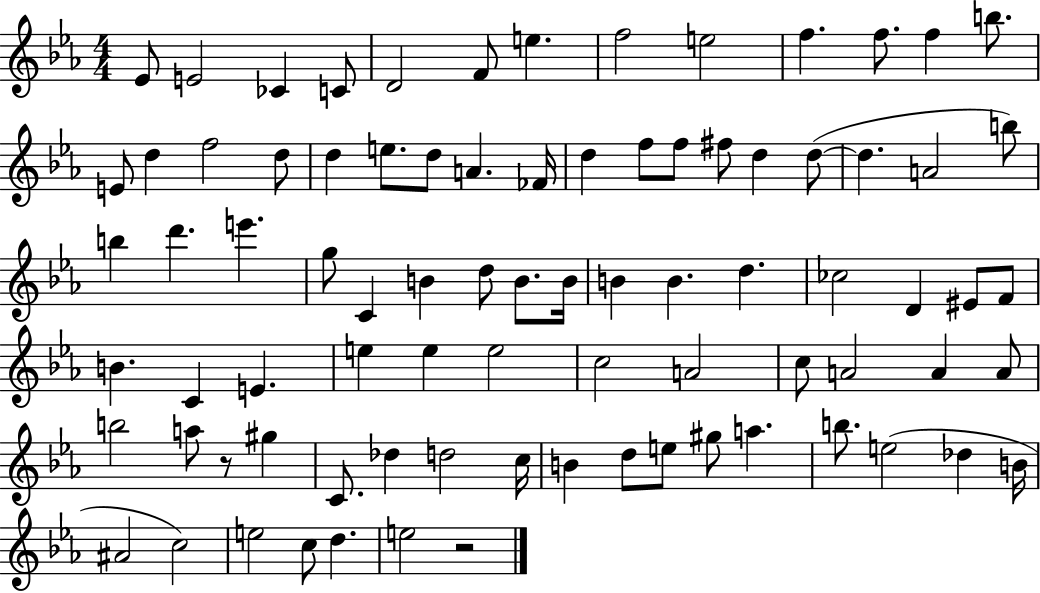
{
  \clef treble
  \numericTimeSignature
  \time 4/4
  \key ees \major
  ees'8 e'2 ces'4 c'8 | d'2 f'8 e''4. | f''2 e''2 | f''4. f''8. f''4 b''8. | \break e'8 d''4 f''2 d''8 | d''4 e''8. d''8 a'4. fes'16 | d''4 f''8 f''8 fis''8 d''4 d''8~( | d''4. a'2 b''8) | \break b''4 d'''4. e'''4. | g''8 c'4 b'4 d''8 b'8. b'16 | b'4 b'4. d''4. | ces''2 d'4 eis'8 f'8 | \break b'4. c'4 e'4. | e''4 e''4 e''2 | c''2 a'2 | c''8 a'2 a'4 a'8 | \break b''2 a''8 r8 gis''4 | c'8. des''4 d''2 c''16 | b'4 d''8 e''8 gis''8 a''4. | b''8. e''2( des''4 b'16 | \break ais'2 c''2) | e''2 c''8 d''4. | e''2 r2 | \bar "|."
}